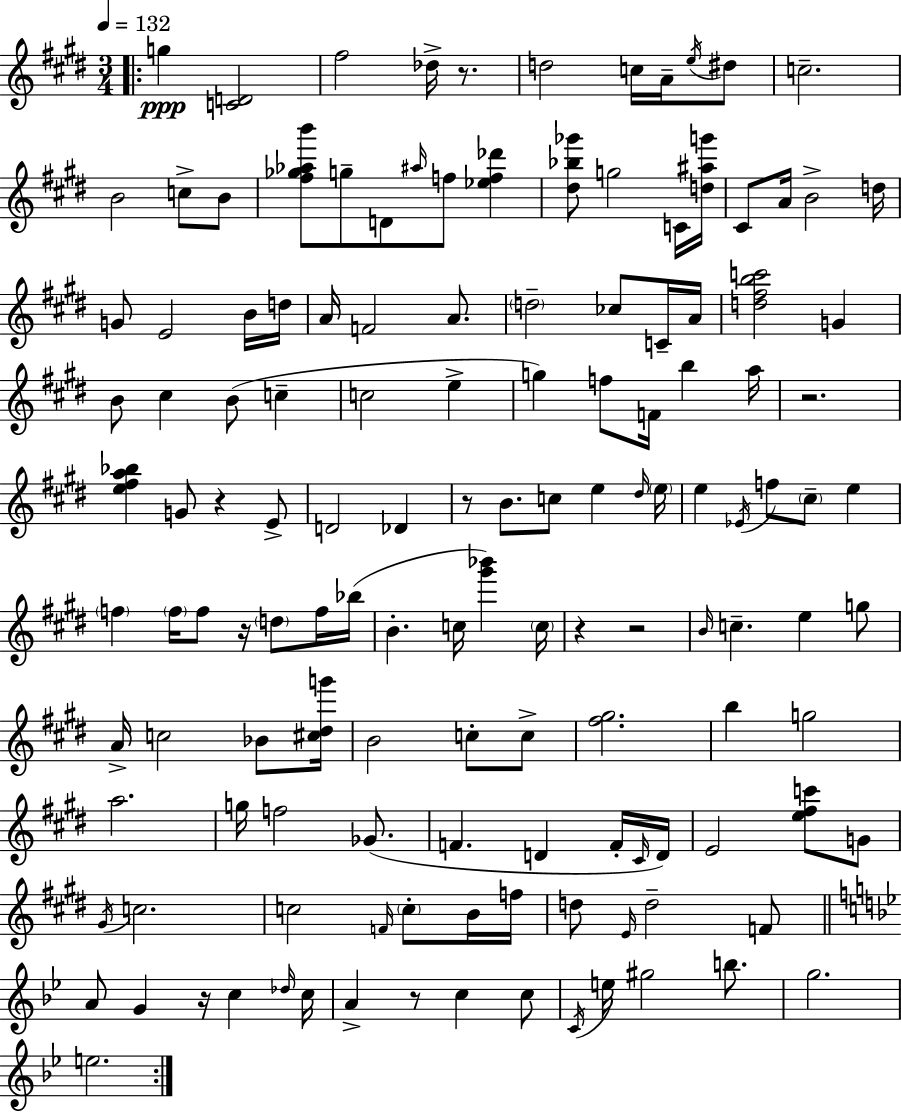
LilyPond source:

{
  \clef treble
  \numericTimeSignature
  \time 3/4
  \key e \major
  \tempo 4 = 132
  \repeat volta 2 { \bar ".|:" g''4\ppp <c' d'>2 | fis''2 des''16-> r8. | d''2 c''16 a'16-- \acciaccatura { e''16 } dis''8 | c''2.-- | \break b'2 c''8-> b'8 | <fis'' ges'' aes'' b'''>8 g''8-- d'8 \grace { ais''16 } f''8 <ees'' f'' des'''>4 | <dis'' bes'' ges'''>8 g''2 c'16 <d'' ais'' g'''>16 | cis'8 a'16 b'2-> d''16 | \break g'8 e'2 b'16 d''16 | a'16 f'2 a'8. | \parenthesize d''2-- ces''8 c'16-- a'16 | <d'' fis'' b'' c'''>2 g'4 | \break b'8 cis''4 b'8( c''4-- | c''2 e''4-> | g''4) f''8 f'16 b''4 a''16 | r2. | \break <e'' fis'' a'' bes''>4 g'8 r4 e'8-> | d'2 des'4 | r8 b'8. c''8 e''4 \grace { dis''16 } \parenthesize e''16 | e''4 \acciaccatura { ees'16 } f''8 \parenthesize cis''8-- e''4 | \break \parenthesize f''4 \parenthesize f''16 f''8 r16 \parenthesize d''8 f''16 bes''16( | b'4.-. c''16 <gis''' bes'''>4) \parenthesize c''16 | r4 r2 | \grace { b'16 } c''4.-- e''4 g''8 | \break a'16-> c''2 bes'8 <cis'' dis'' g'''>16 | b'2 c''8-. c''8-> | <fis'' gis''>2. | b''4 g''2 | \break a''2. | g''16 f''2 ges'8.( | f'4. d'4 f'16-. \grace { cis'16 }) d'16 | e'2 <e'' fis'' c'''>8 g'8 | \break \acciaccatura { gis'16 } c''2. | c''2 \grace { f'16 } \parenthesize c''8-. b'16 f''16 | d''8 \grace { e'16 } d''2-- f'8 | \bar "||" \break \key bes \major a'8 g'4 r16 c''4 \grace { des''16 } c''16 | a'4-> r8 c''4 c''8 | \acciaccatura { c'16 } e''16 gis''2 b''8. | g''2. | \break e''2. | }
}